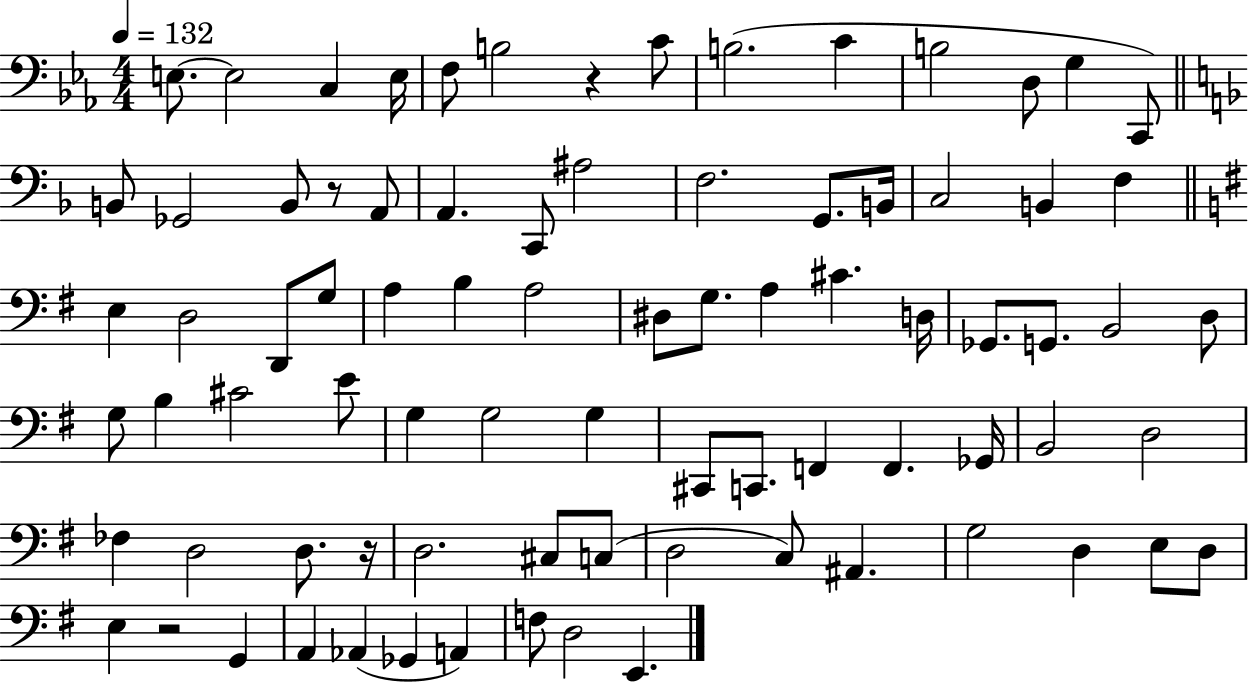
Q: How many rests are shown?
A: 4